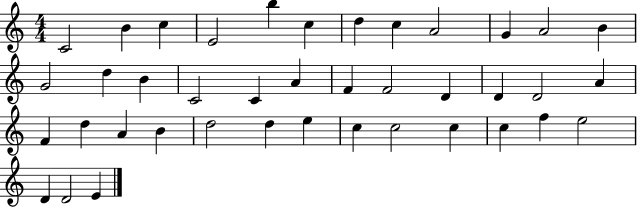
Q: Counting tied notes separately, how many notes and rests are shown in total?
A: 40